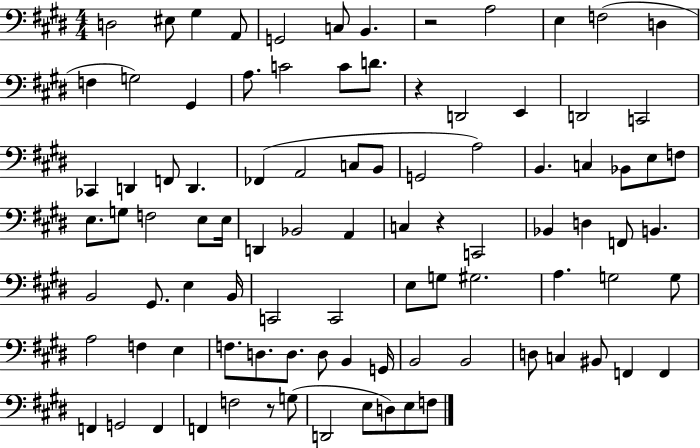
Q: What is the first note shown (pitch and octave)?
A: D3